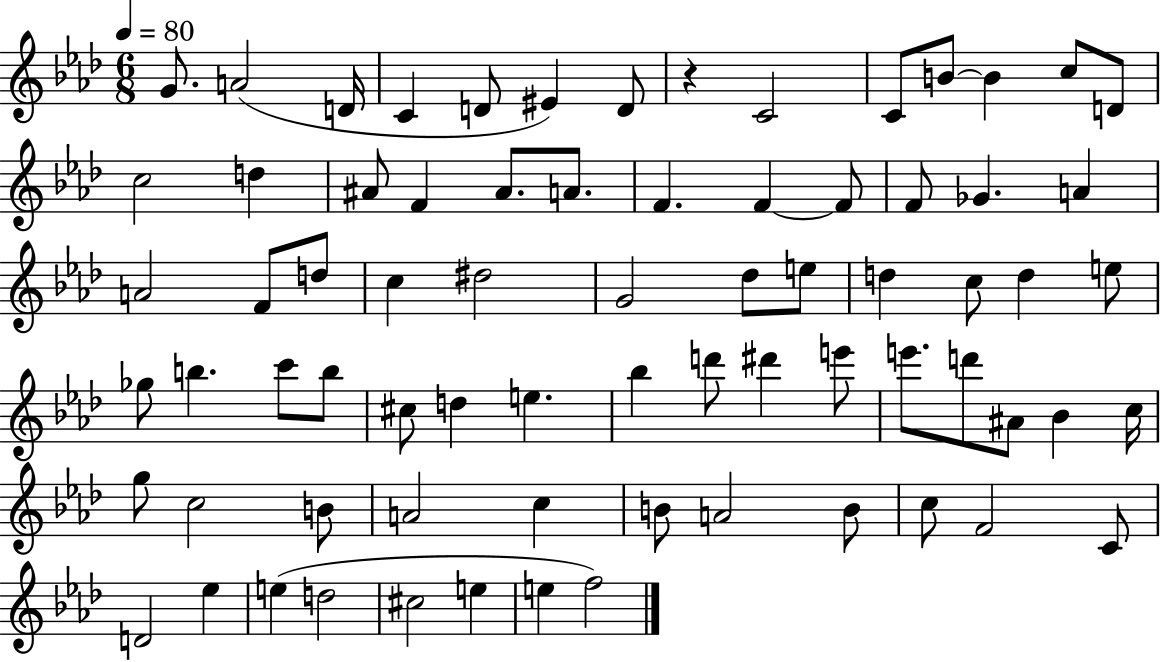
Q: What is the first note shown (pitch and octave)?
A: G4